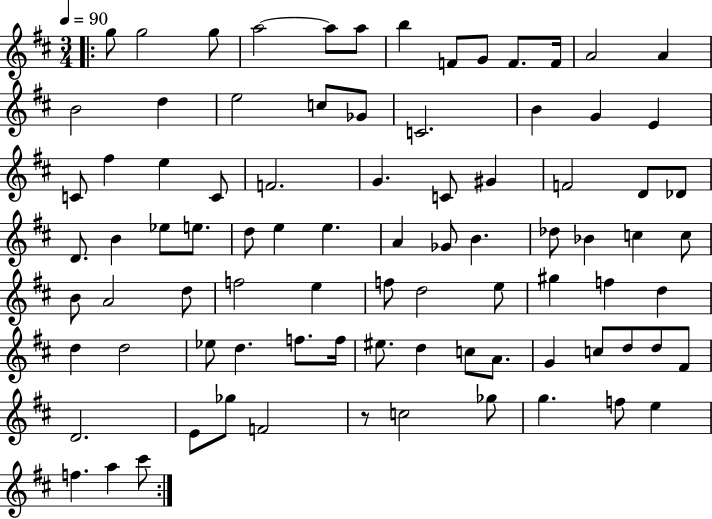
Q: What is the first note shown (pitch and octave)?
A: G5